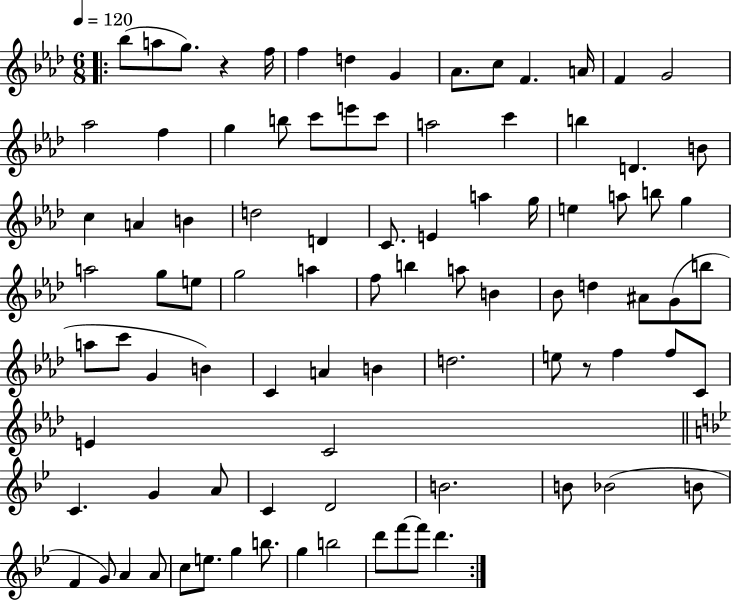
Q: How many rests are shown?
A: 2